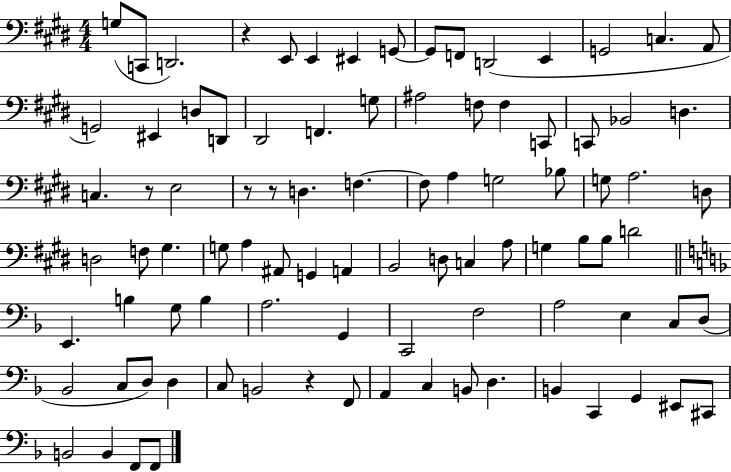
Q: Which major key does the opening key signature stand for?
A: E major